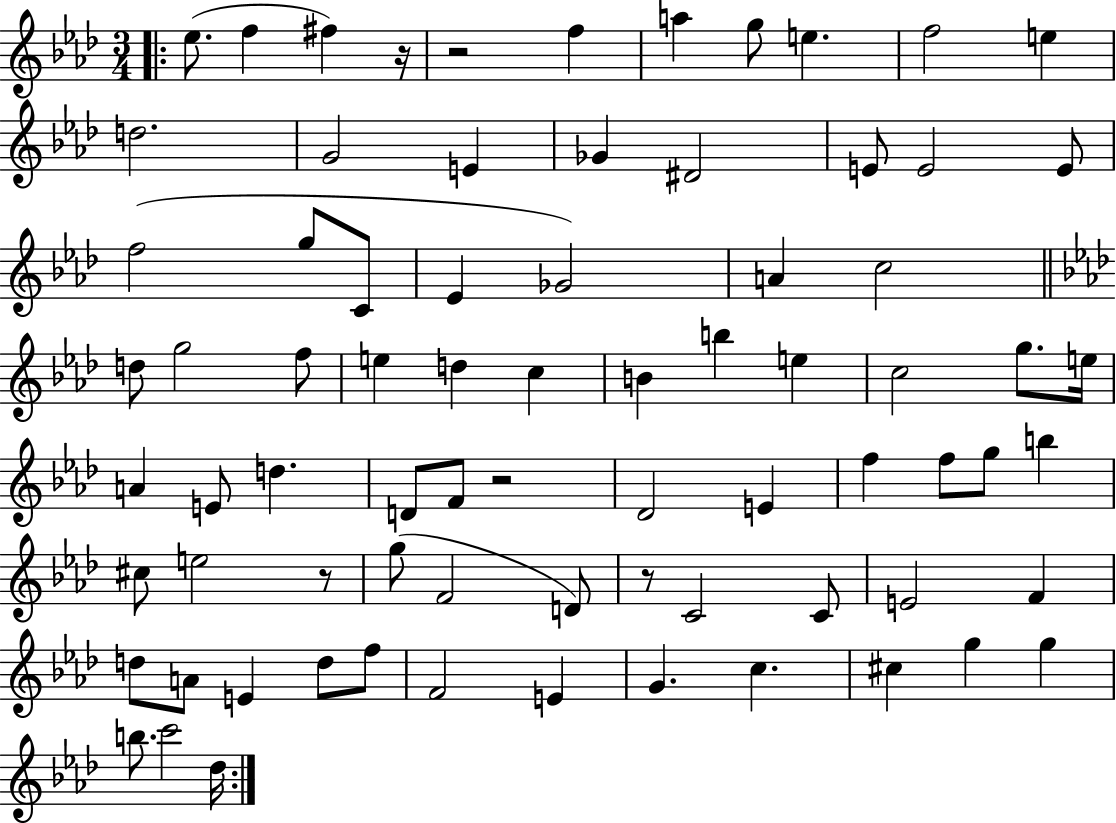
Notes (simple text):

Eb5/e. F5/q F#5/q R/s R/h F5/q A5/q G5/e E5/q. F5/h E5/q D5/h. G4/h E4/q Gb4/q D#4/h E4/e E4/h E4/e F5/h G5/e C4/e Eb4/q Gb4/h A4/q C5/h D5/e G5/h F5/e E5/q D5/q C5/q B4/q B5/q E5/q C5/h G5/e. E5/s A4/q E4/e D5/q. D4/e F4/e R/h Db4/h E4/q F5/q F5/e G5/e B5/q C#5/e E5/h R/e G5/e F4/h D4/e R/e C4/h C4/e E4/h F4/q D5/e A4/e E4/q D5/e F5/e F4/h E4/q G4/q. C5/q. C#5/q G5/q G5/q B5/e. C6/h Db5/s